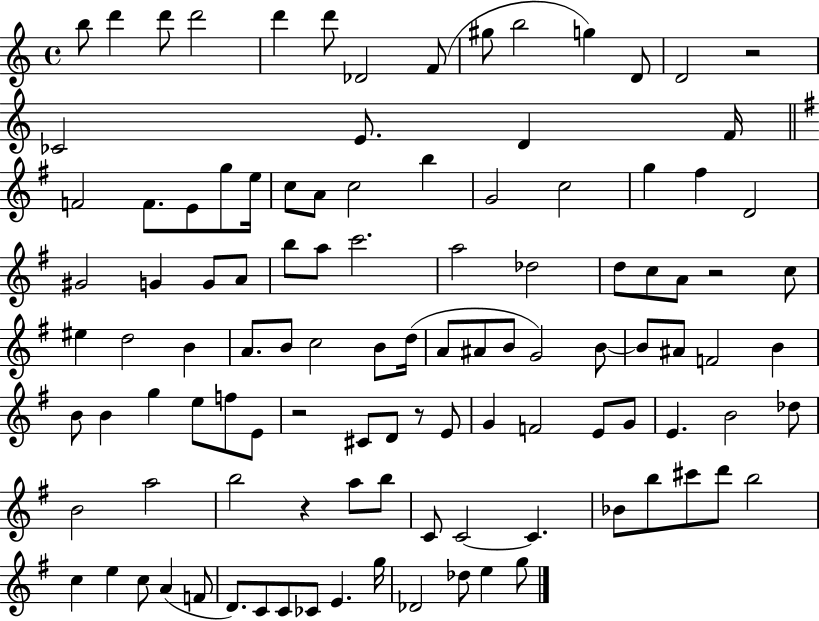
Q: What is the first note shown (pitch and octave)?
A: B5